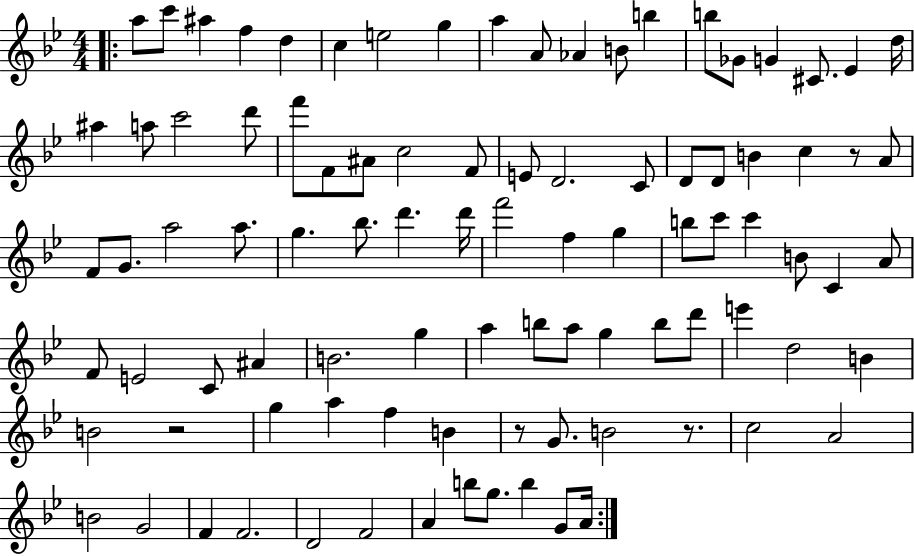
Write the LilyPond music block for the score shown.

{
  \clef treble
  \numericTimeSignature
  \time 4/4
  \key bes \major
  \repeat volta 2 { \bar ".|:" a''8 c'''8 ais''4 f''4 d''4 | c''4 e''2 g''4 | a''4 a'8 aes'4 b'8 b''4 | b''8 ges'8 g'4 cis'8. ees'4 d''16 | \break ais''4 a''8 c'''2 d'''8 | f'''8 f'8 ais'8 c''2 f'8 | e'8 d'2. c'8 | d'8 d'8 b'4 c''4 r8 a'8 | \break f'8 g'8. a''2 a''8. | g''4. bes''8. d'''4. d'''16 | f'''2 f''4 g''4 | b''8 c'''8 c'''4 b'8 c'4 a'8 | \break f'8 e'2 c'8 ais'4 | b'2. g''4 | a''4 b''8 a''8 g''4 b''8 d'''8 | e'''4 d''2 b'4 | \break b'2 r2 | g''4 a''4 f''4 b'4 | r8 g'8. b'2 r8. | c''2 a'2 | \break b'2 g'2 | f'4 f'2. | d'2 f'2 | a'4 b''8 g''8. b''4 g'8 a'16 | \break }
}